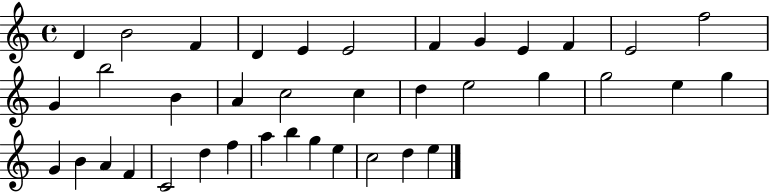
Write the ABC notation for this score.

X:1
T:
M:C
L:1/8
K:C
D2 B4 F2 | D2 E2 E4 | F2 G2 E2 F2 | E4 f4 |
G2 b4 B2 | A2 c4 c2 | d2 e4 g2 | g4 e2 g2 |
G2 B2 A2 F2 | C4 d2 f2 | a2 b2 g2 e2 | c4 d2 e2 |]